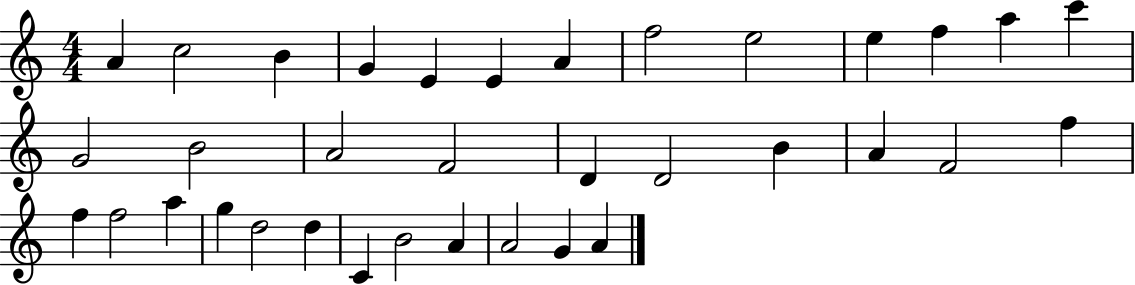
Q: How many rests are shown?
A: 0